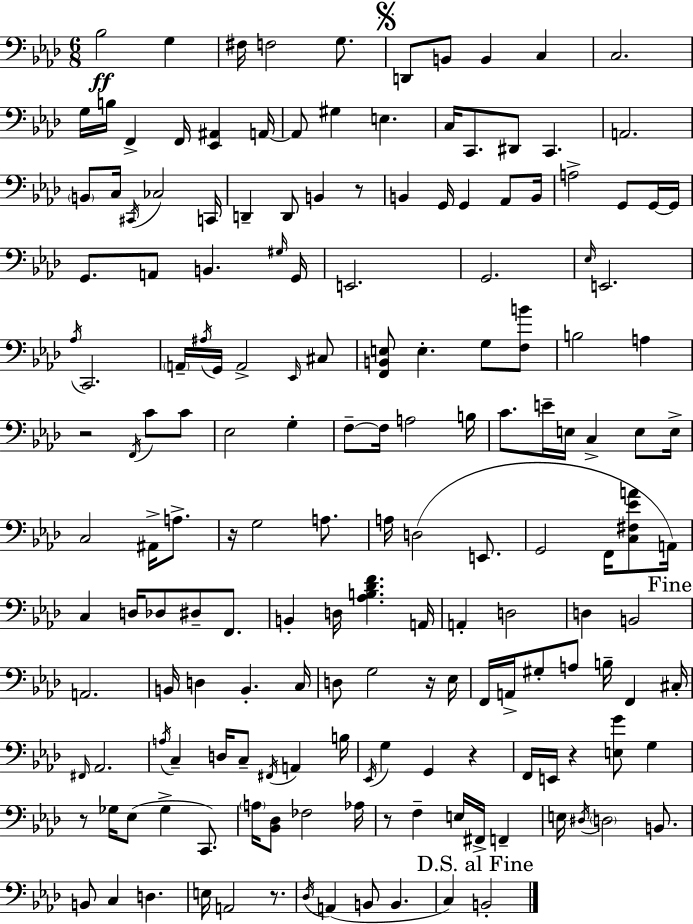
Bb3/h G3/q F#3/s F3/h G3/e. D2/e B2/e B2/q C3/q C3/h. G3/s B3/s F2/q F2/s [Eb2,A#2]/q A2/s A2/e G#3/q E3/q. C3/s C2/e. D#2/e C2/q. A2/h. B2/e C3/s {C#2/s} Cb3/h C2/s D2/q D2/e B2/q R/e B2/q G2/s G2/q Ab2/e B2/s A3/h G2/e G2/s G2/s G2/e. A2/e B2/q. {G#3/s} G2/s E2/h. G2/h. {Eb3/s} E2/h. {Ab3/s} C2/h. A2/s {A#3/s} G2/s A2/h {Eb2/s} C#3/e [F2,B2,E3]/e E3/q. G3/e [F3,B4]/e B3/h A3/q R/h {F2/s} C4/e C4/e Eb3/h G3/q F3/e F3/s A3/h B3/s C4/e. E4/s E3/s C3/q E3/e E3/s C3/h A#2/s A3/e. R/s G3/h A3/e. A3/s D3/h E2/e. G2/h F2/s [C3,F#3,Eb4,A4]/e A2/s C3/q D3/s Db3/e D#3/e F2/e. B2/q D3/s [Ab3,B3,Db4,F4]/q. A2/s A2/q D3/h D3/q B2/h A2/h. B2/s D3/q B2/q. C3/s D3/e G3/h R/s Eb3/s F2/s A2/s G#3/e A3/e B3/s F2/q C#3/s {F#2/s} Ab2/h. {A3/s} C3/q D3/s C3/e {F#2/s} A2/q B3/s {Eb2/s} G3/q G2/q R/q F2/s E2/s R/q [E3,G4]/e G3/q R/e Gb3/s Eb3/e Gb3/q C2/e. A3/s [Bb2,Db3]/e Fb3/h Ab3/s R/e F3/q E3/s F#2/s F2/q E3/s {D#3/s} D3/h B2/e. B2/e C3/q D3/q. E3/s A2/h R/e. {Db3/s} A2/q B2/e B2/q. C3/q B2/h